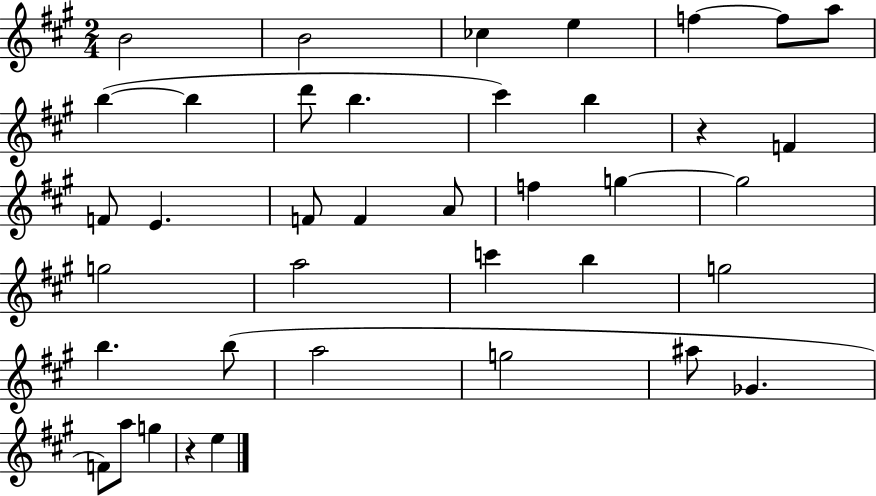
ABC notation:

X:1
T:
M:2/4
L:1/8
K:A
B4 | B4 | _c2 e2 | =f2- =f a |
(b2- b2 | d' b3 | c'2) b2 | z2 =F2 |
=F E3 | =F =F2 A | =f2 =g2- | =g4 |
=g4 | a4 | =c'2 b2 | =g4 |
b3 (b | a4 | =g4 | ^a _G3 |
=F) a =g2 | z2 e2 |]